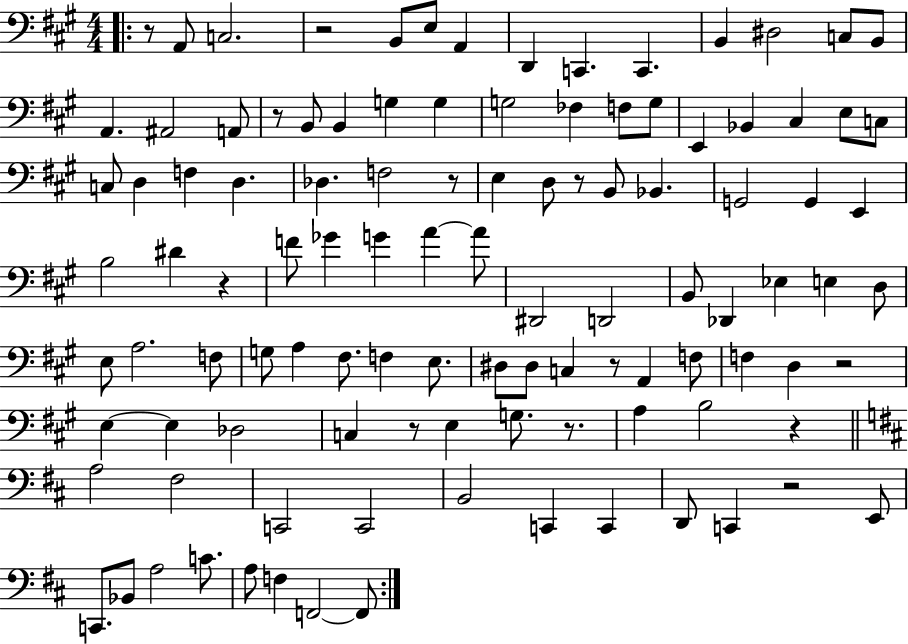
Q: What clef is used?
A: bass